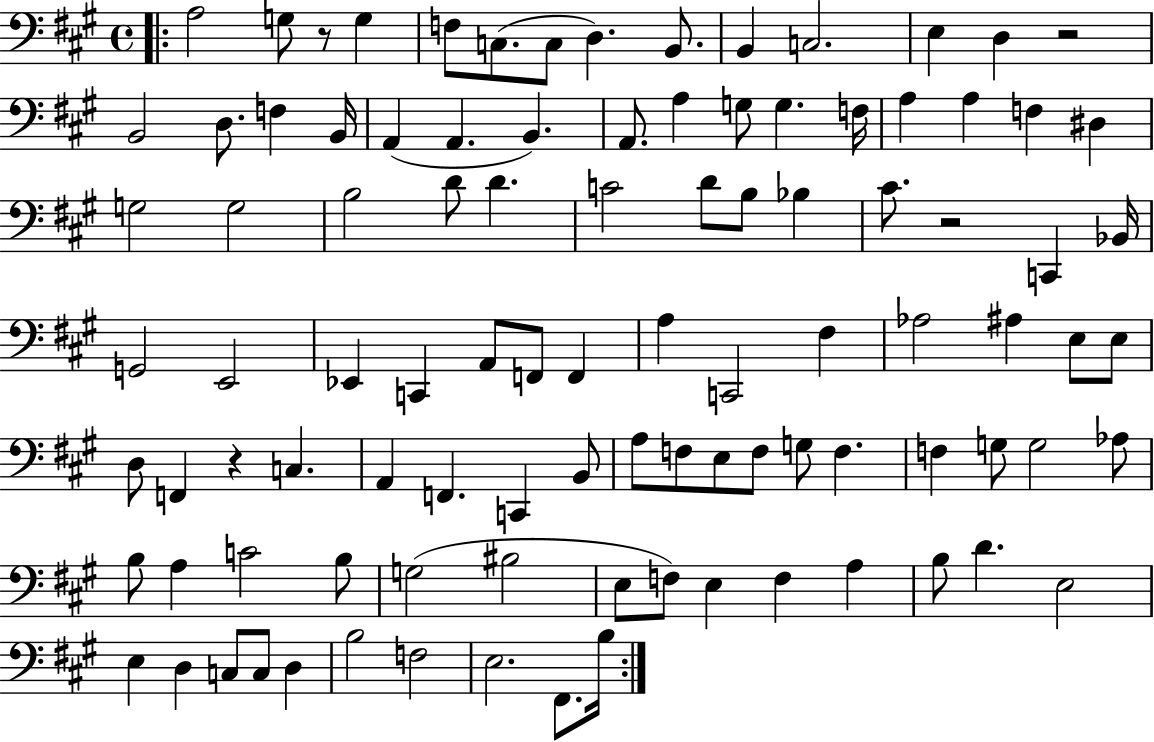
A3/h G3/e R/e G3/q F3/e C3/e. C3/e D3/q. B2/e. B2/q C3/h. E3/q D3/q R/h B2/h D3/e. F3/q B2/s A2/q A2/q. B2/q. A2/e. A3/q G3/e G3/q. F3/s A3/q A3/q F3/q D#3/q G3/h G3/h B3/h D4/e D4/q. C4/h D4/e B3/e Bb3/q C#4/e. R/h C2/q Bb2/s G2/h E2/h Eb2/q C2/q A2/e F2/e F2/q A3/q C2/h F#3/q Ab3/h A#3/q E3/e E3/e D3/e F2/q R/q C3/q. A2/q F2/q. C2/q B2/e A3/e F3/e E3/e F3/e G3/e F3/q. F3/q G3/e G3/h Ab3/e B3/e A3/q C4/h B3/e G3/h B#3/h E3/e F3/e E3/q F3/q A3/q B3/e D4/q. E3/h E3/q D3/q C3/e C3/e D3/q B3/h F3/h E3/h. F#2/e. B3/s